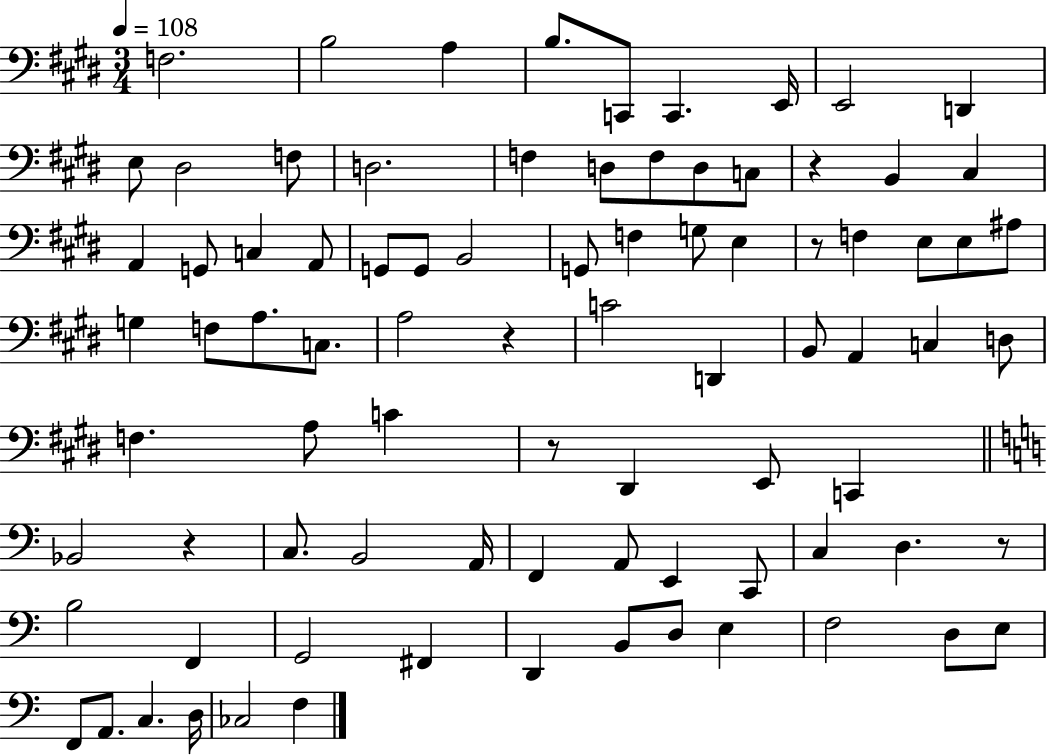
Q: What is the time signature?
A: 3/4